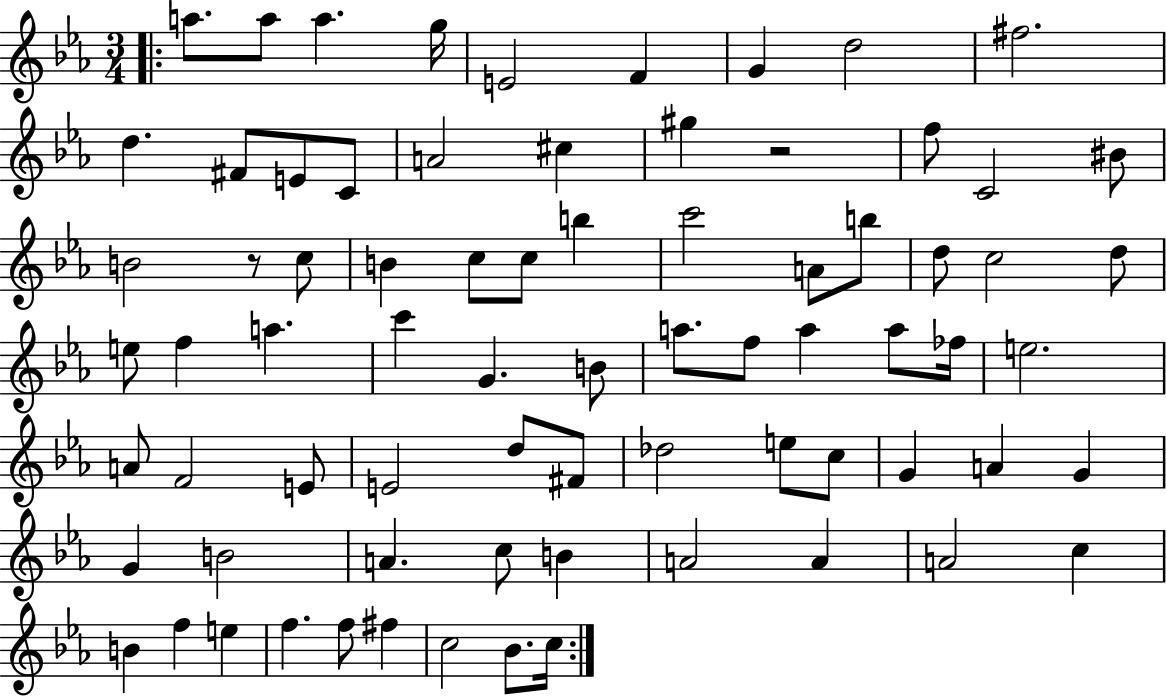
A5/e. A5/e A5/q. G5/s E4/h F4/q G4/q D5/h F#5/h. D5/q. F#4/e E4/e C4/e A4/h C#5/q G#5/q R/h F5/e C4/h B#4/e B4/h R/e C5/e B4/q C5/e C5/e B5/q C6/h A4/e B5/e D5/e C5/h D5/e E5/e F5/q A5/q. C6/q G4/q. B4/e A5/e. F5/e A5/q A5/e Fb5/s E5/h. A4/e F4/h E4/e E4/h D5/e F#4/e Db5/h E5/e C5/e G4/q A4/q G4/q G4/q B4/h A4/q. C5/e B4/q A4/h A4/q A4/h C5/q B4/q F5/q E5/q F5/q. F5/e F#5/q C5/h Bb4/e. C5/s